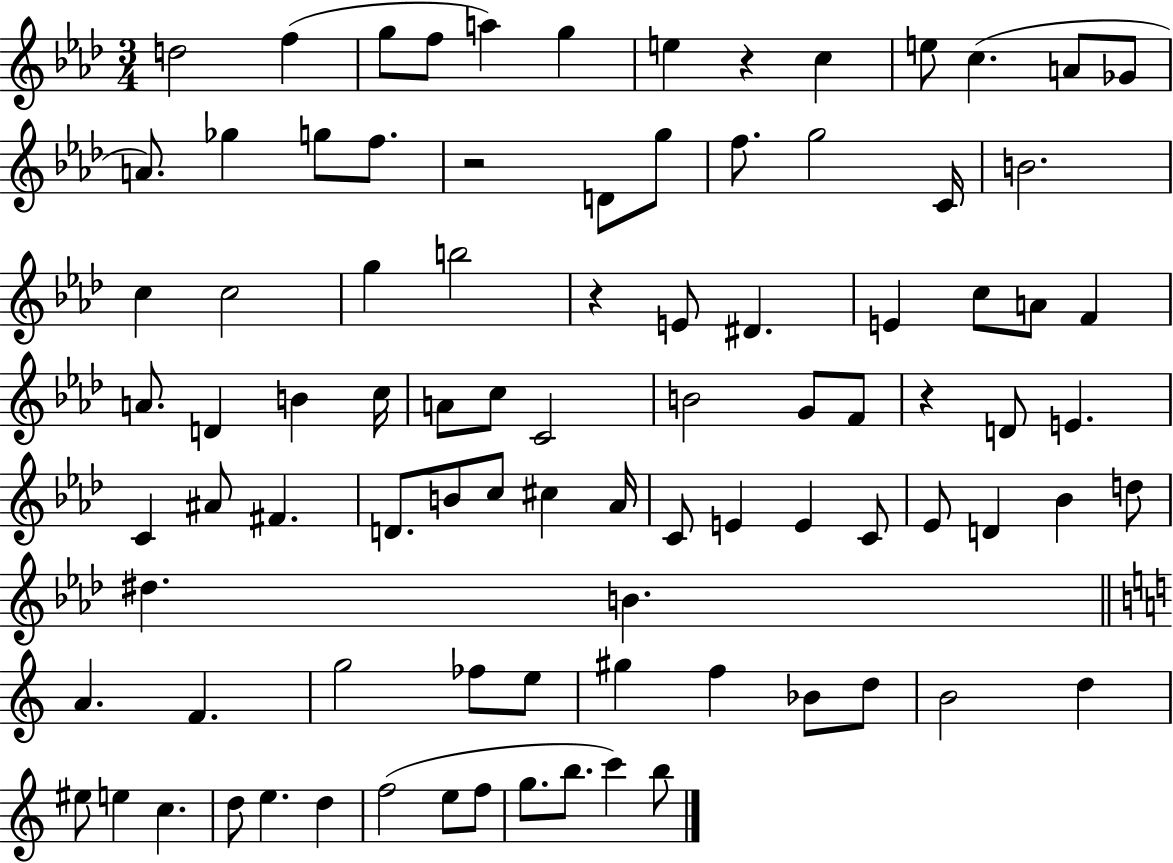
{
  \clef treble
  \numericTimeSignature
  \time 3/4
  \key aes \major
  d''2 f''4( | g''8 f''8 a''4) g''4 | e''4 r4 c''4 | e''8 c''4.( a'8 ges'8 | \break a'8.) ges''4 g''8 f''8. | r2 d'8 g''8 | f''8. g''2 c'16 | b'2. | \break c''4 c''2 | g''4 b''2 | r4 e'8 dis'4. | e'4 c''8 a'8 f'4 | \break a'8. d'4 b'4 c''16 | a'8 c''8 c'2 | b'2 g'8 f'8 | r4 d'8 e'4. | \break c'4 ais'8 fis'4. | d'8. b'8 c''8 cis''4 aes'16 | c'8 e'4 e'4 c'8 | ees'8 d'4 bes'4 d''8 | \break dis''4. b'4. | \bar "||" \break \key a \minor a'4. f'4. | g''2 fes''8 e''8 | gis''4 f''4 bes'8 d''8 | b'2 d''4 | \break eis''8 e''4 c''4. | d''8 e''4. d''4 | f''2( e''8 f''8 | g''8. b''8. c'''4) b''8 | \break \bar "|."
}